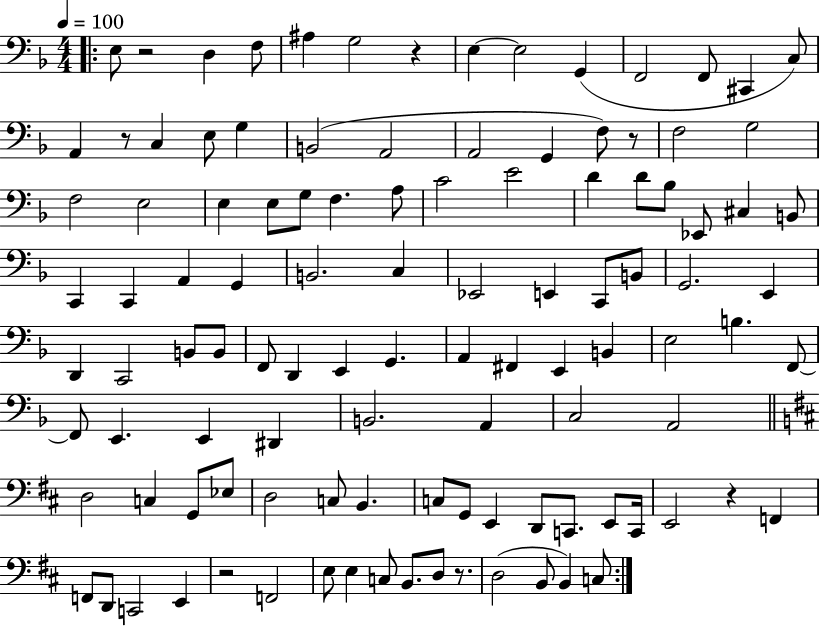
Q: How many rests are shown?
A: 7